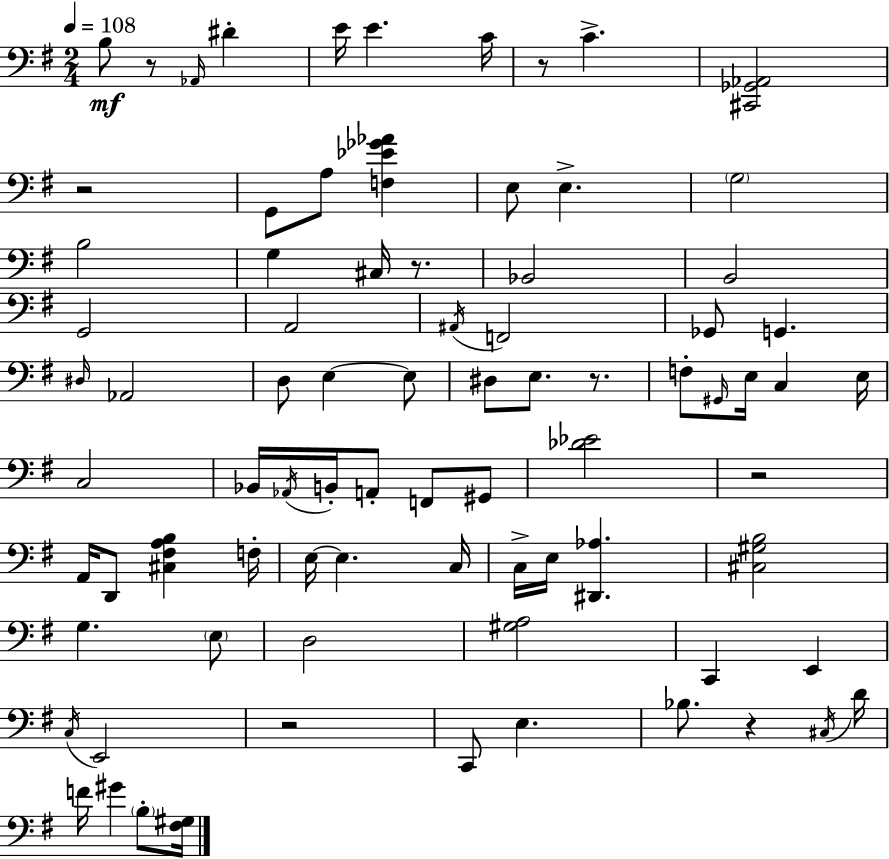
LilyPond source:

{
  \clef bass
  \numericTimeSignature
  \time 2/4
  \key g \major
  \tempo 4 = 108
  b8\mf r8 \grace { aes,16 } dis'4-. | e'16 e'4. c'16 | r8 c'4.-> | <cis, ges, aes,>2 | \break r2 | g,8 a8 <f ees' ges' aes'>4 | e8 e4.-> | \parenthesize g2 | \break b2 | g4 cis16 r8. | bes,2 | b,2 | \break g,2 | a,2 | \acciaccatura { ais,16 } f,2 | ges,8 g,4. | \break \grace { dis16 } aes,2 | d8 e4~ e8 | dis8 e8. r8. | f8-. \grace { gis,16 } e16 c4 e16 | \break c2 | bes,16 \acciaccatura { aes,16 } b,16-. a,8-. f,8 gis,8 | <des' ees'>2 | r2 | \break a,16 d,8 <cis fis a b>4 f16-. | e16~ e4. c16 | c16-> e16 <dis, aes>4. | <cis gis b>2 | \break g4. \parenthesize e8 | d2 | <gis a>2 | c,4 e,4 | \break \acciaccatura { c16 } e,2 | r2 | c,8 e4. | bes8. r4 \acciaccatura { cis16 } d'16 | \break f'16 gis'4 \parenthesize b8-. <fis gis>16 | \bar "|."
}